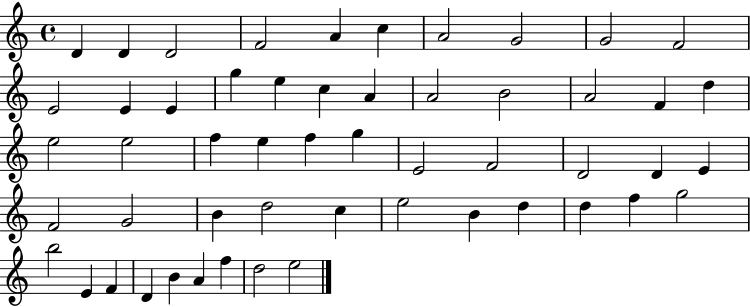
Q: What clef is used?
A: treble